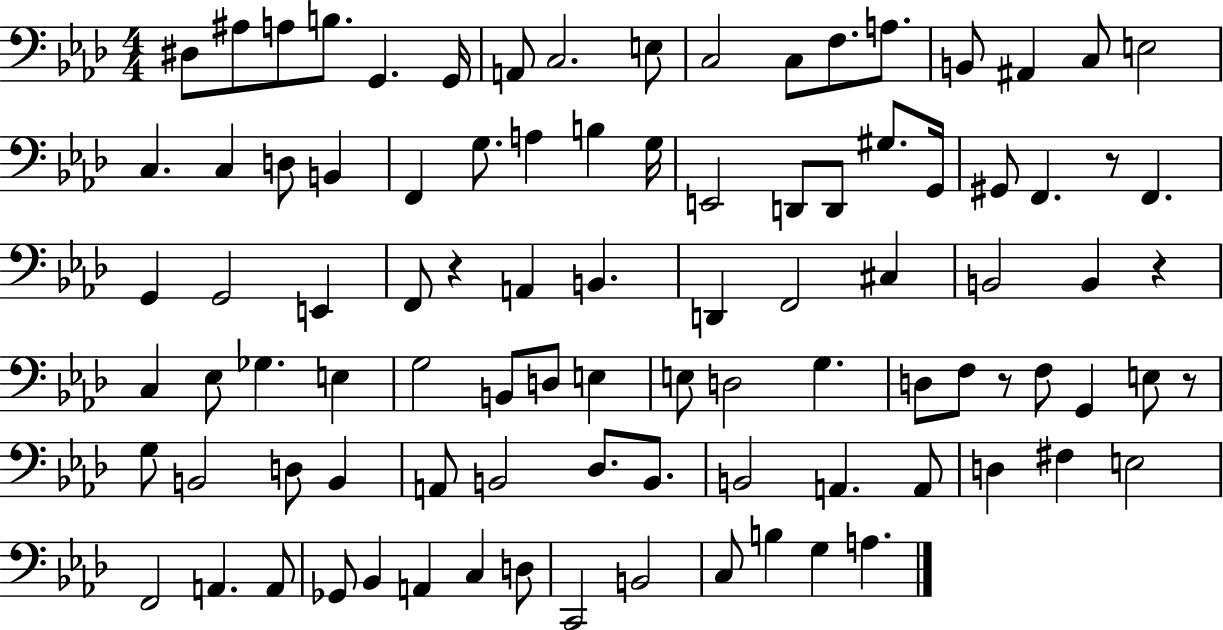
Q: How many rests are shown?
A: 5